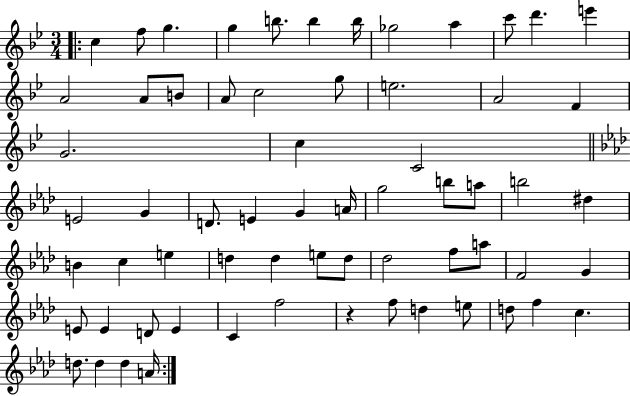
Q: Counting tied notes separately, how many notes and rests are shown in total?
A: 64